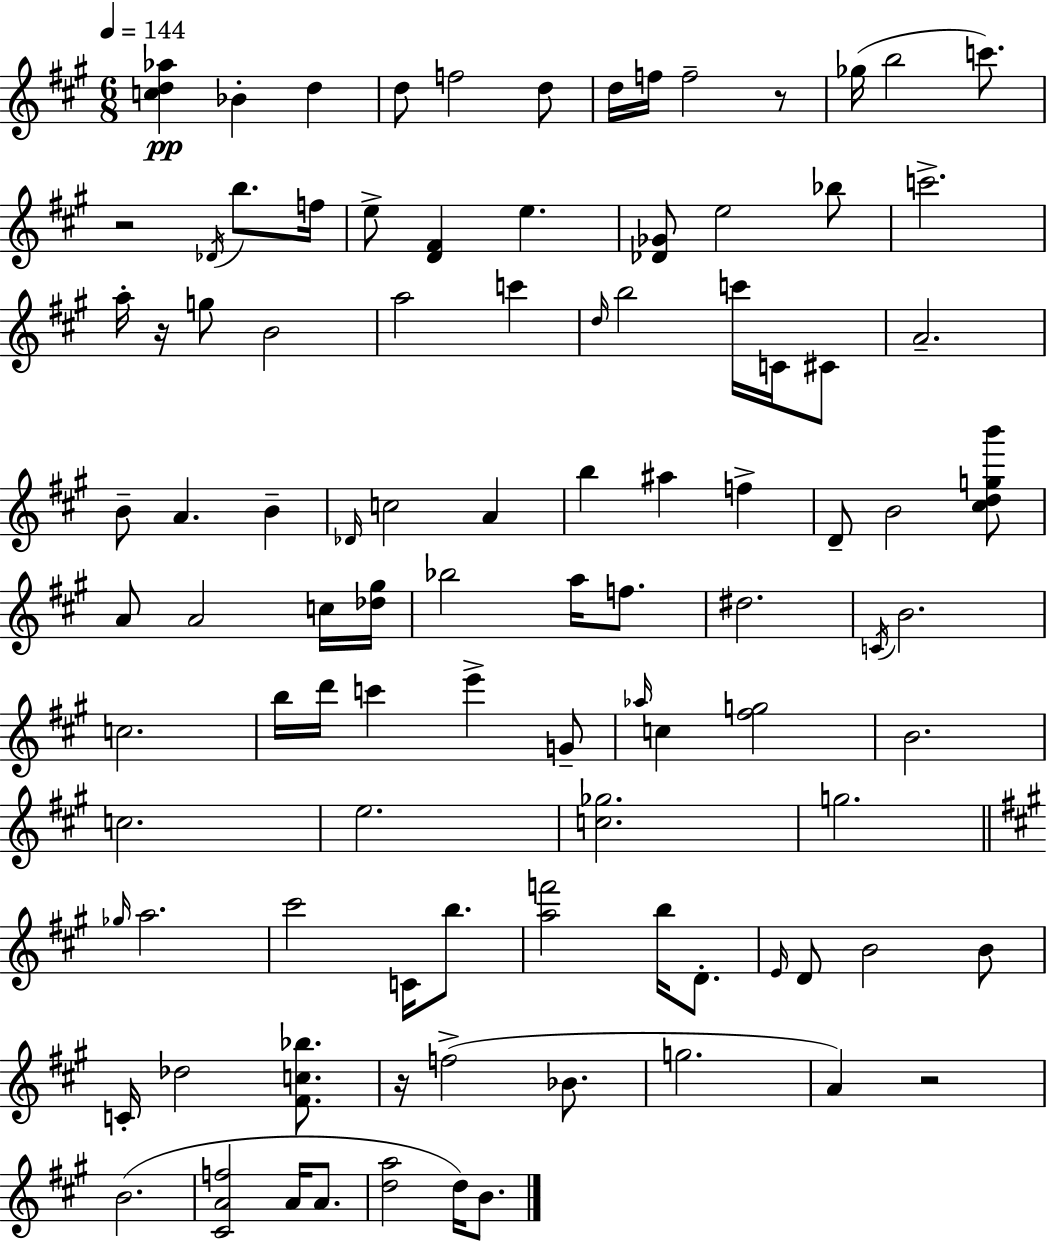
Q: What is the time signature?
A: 6/8